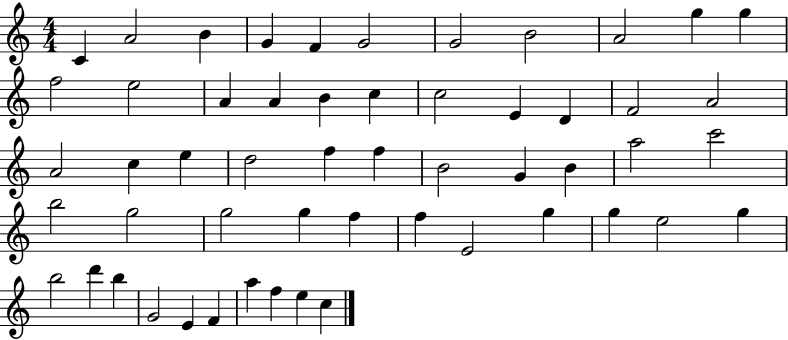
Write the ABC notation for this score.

X:1
T:
M:4/4
L:1/8
K:C
C2 A4 B2 | G2 F2 G4 | G4 B4 | A4 g2 g2 |
f4 e4 | A2 A2 B2 c2 | c4 E2 D2 | F4 A4 |
A4 c2 e2 | d4 f2 f2 | B4 G2 B2 | a4 c'4 |
b4 g4 | g4 g2 f2 | f2 E4 g2 | g2 e4 g2 |
b4 d'2 b2 | G4 E2 F2 | a2 f2 e2 c2 |]